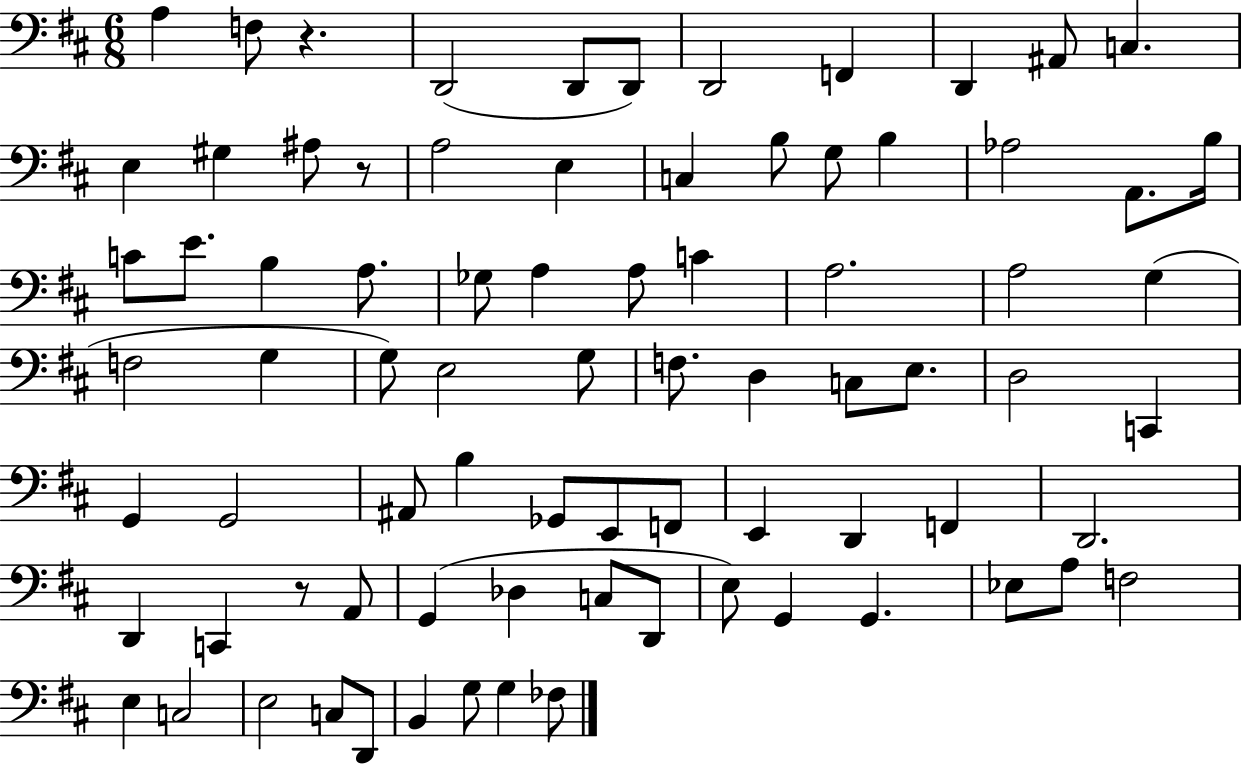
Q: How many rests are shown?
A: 3